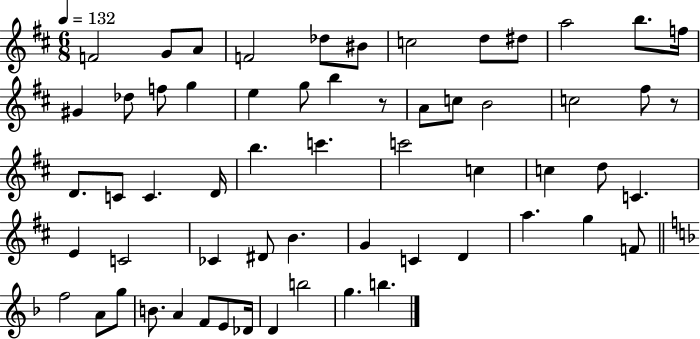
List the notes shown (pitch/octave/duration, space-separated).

F4/h G4/e A4/e F4/h Db5/e B#4/e C5/h D5/e D#5/e A5/h B5/e. F5/s G#4/q Db5/e F5/e G5/q E5/q G5/e B5/q R/e A4/e C5/e B4/h C5/h F#5/e R/e D4/e. C4/e C4/q. D4/s B5/q. C6/q. C6/h C5/q C5/q D5/e C4/q. E4/q C4/h Cb4/q D#4/e B4/q. G4/q C4/q D4/q A5/q. G5/q F4/e F5/h A4/e G5/e B4/e. A4/q F4/e E4/e Db4/s D4/q B5/h G5/q. B5/q.